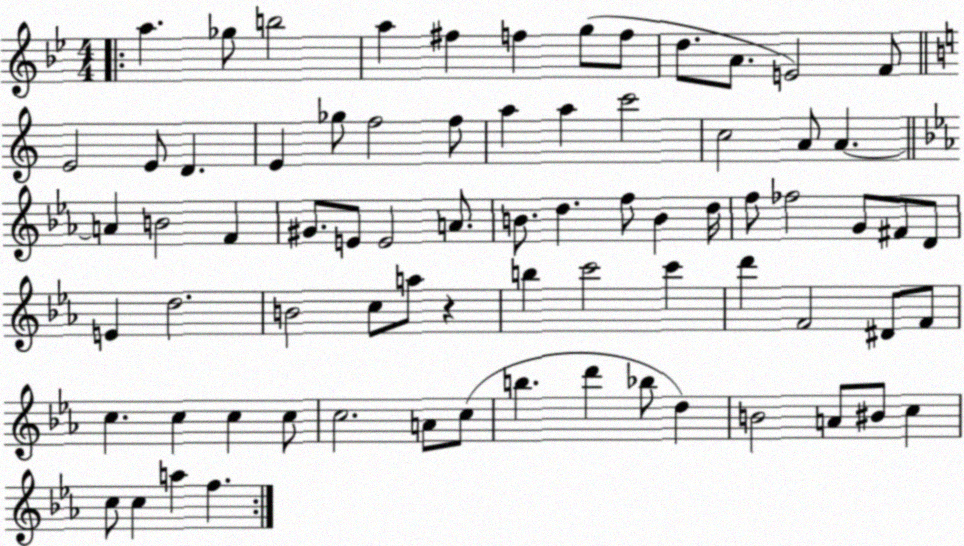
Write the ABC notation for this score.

X:1
T:
M:4/4
L:1/8
K:Bb
|: a3 _g =b4 | a2 ^f2 =f2 (g =f | d3/2 A3/2 =E4) F ||
K:C
E4 E D3 | E2 _g f4 f | a2 a2 c'4 | c4 A A3- ||
K:Eb
=A2 =B4 F2 | ^G3/2 =E =E4 =A3/2 | =B3/2 d3 f =B2 d/2 | f _f4 G ^F D |
=E2 d6 | =B4 c =a z2 | =b2 c'4 c'2 | d'2 F4 ^D F |
c3 c2 c2 c | c6 =A (c | =b3 d'2 _b d2) | =B4 =A ^B c2 |
c c2 =a2 f3 :|